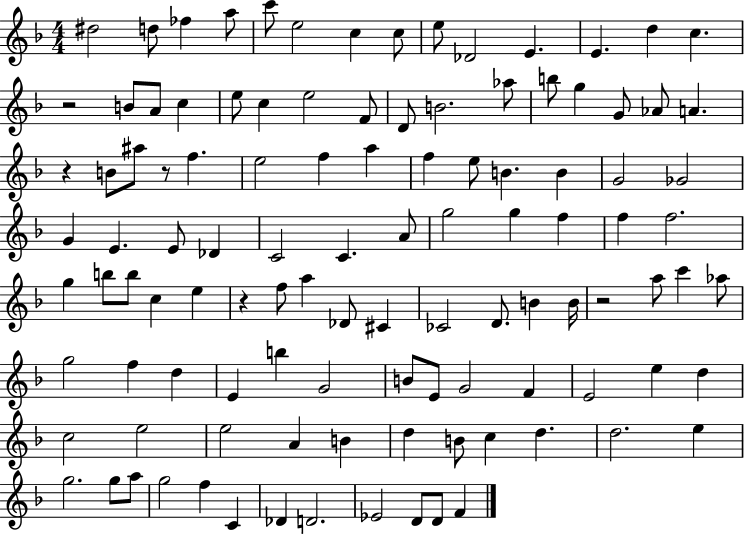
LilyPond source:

{
  \clef treble
  \numericTimeSignature
  \time 4/4
  \key f \major
  dis''2 d''8 fes''4 a''8 | c'''8 e''2 c''4 c''8 | e''8 des'2 e'4. | e'4. d''4 c''4. | \break r2 b'8 a'8 c''4 | e''8 c''4 e''2 f'8 | d'8 b'2. aes''8 | b''8 g''4 g'8 aes'8 a'4. | \break r4 b'8 ais''8 r8 f''4. | e''2 f''4 a''4 | f''4 e''8 b'4. b'4 | g'2 ges'2 | \break g'4 e'4. e'8 des'4 | c'2 c'4. a'8 | g''2 g''4 f''4 | f''4 f''2. | \break g''4 b''8 b''8 c''4 e''4 | r4 f''8 a''4 des'8 cis'4 | ces'2 d'8. b'4 b'16 | r2 a''8 c'''4 aes''8 | \break g''2 f''4 d''4 | e'4 b''4 g'2 | b'8 e'8 g'2 f'4 | e'2 e''4 d''4 | \break c''2 e''2 | e''2 a'4 b'4 | d''4 b'8 c''4 d''4. | d''2. e''4 | \break g''2. g''8 a''8 | g''2 f''4 c'4 | des'4 d'2. | ees'2 d'8 d'8 f'4 | \break \bar "|."
}